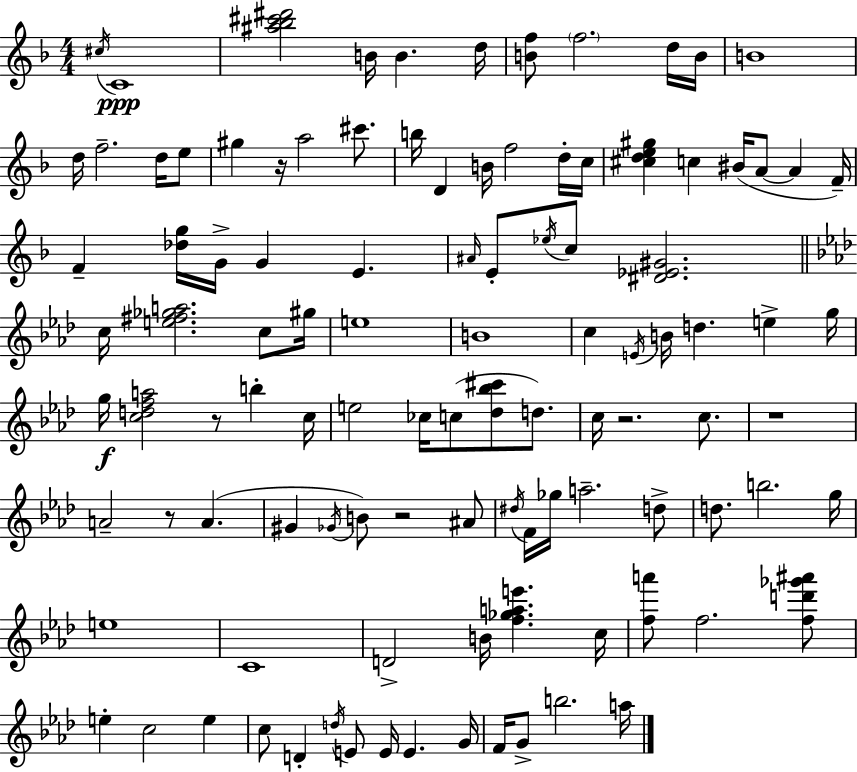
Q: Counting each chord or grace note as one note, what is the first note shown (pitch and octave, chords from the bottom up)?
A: C#5